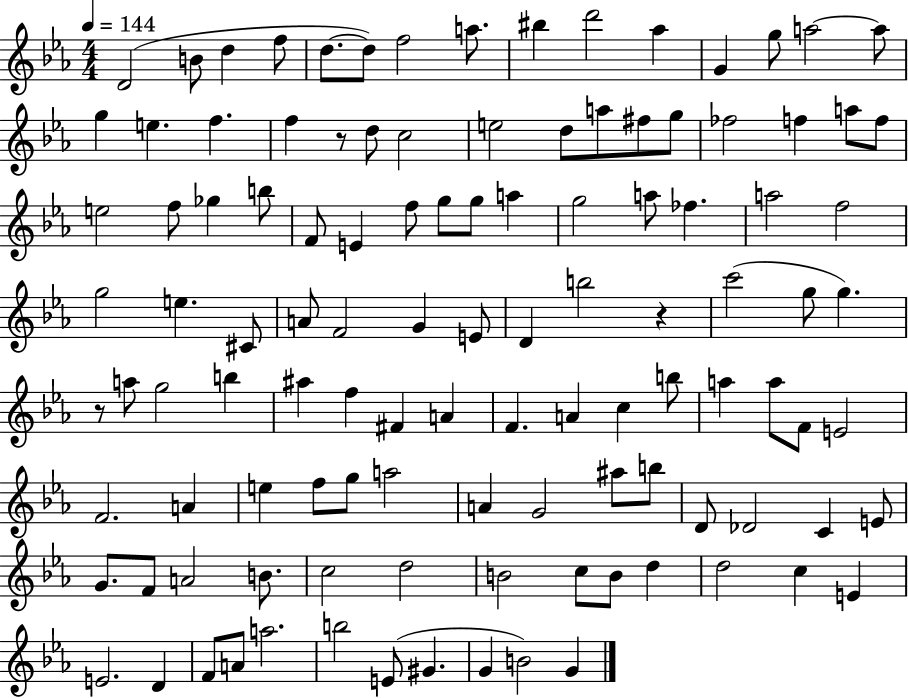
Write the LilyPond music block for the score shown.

{
  \clef treble
  \numericTimeSignature
  \time 4/4
  \key ees \major
  \tempo 4 = 144
  d'2( b'8 d''4 f''8 | d''8.~ d''8) f''2 a''8. | bis''4 d'''2 aes''4 | g'4 g''8 a''2~ a''8 | \break g''4 e''4. f''4. | f''4 r8 d''8 c''2 | e''2 d''8 a''8 fis''8 g''8 | fes''2 f''4 a''8 f''8 | \break e''2 f''8 ges''4 b''8 | f'8 e'4 f''8 g''8 g''8 a''4 | g''2 a''8 fes''4. | a''2 f''2 | \break g''2 e''4. cis'8 | a'8 f'2 g'4 e'8 | d'4 b''2 r4 | c'''2( g''8 g''4.) | \break r8 a''8 g''2 b''4 | ais''4 f''4 fis'4 a'4 | f'4. a'4 c''4 b''8 | a''4 a''8 f'8 e'2 | \break f'2. a'4 | e''4 f''8 g''8 a''2 | a'4 g'2 ais''8 b''8 | d'8 des'2 c'4 e'8 | \break g'8. f'8 a'2 b'8. | c''2 d''2 | b'2 c''8 b'8 d''4 | d''2 c''4 e'4 | \break e'2. d'4 | f'8 a'8 a''2. | b''2 e'8( gis'4. | g'4 b'2) g'4 | \break \bar "|."
}